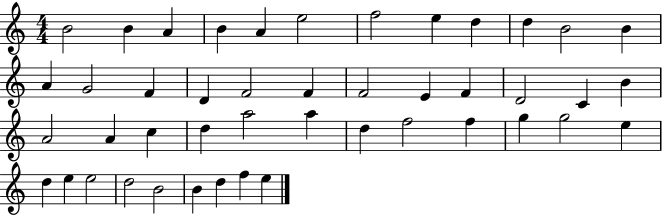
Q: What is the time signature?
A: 4/4